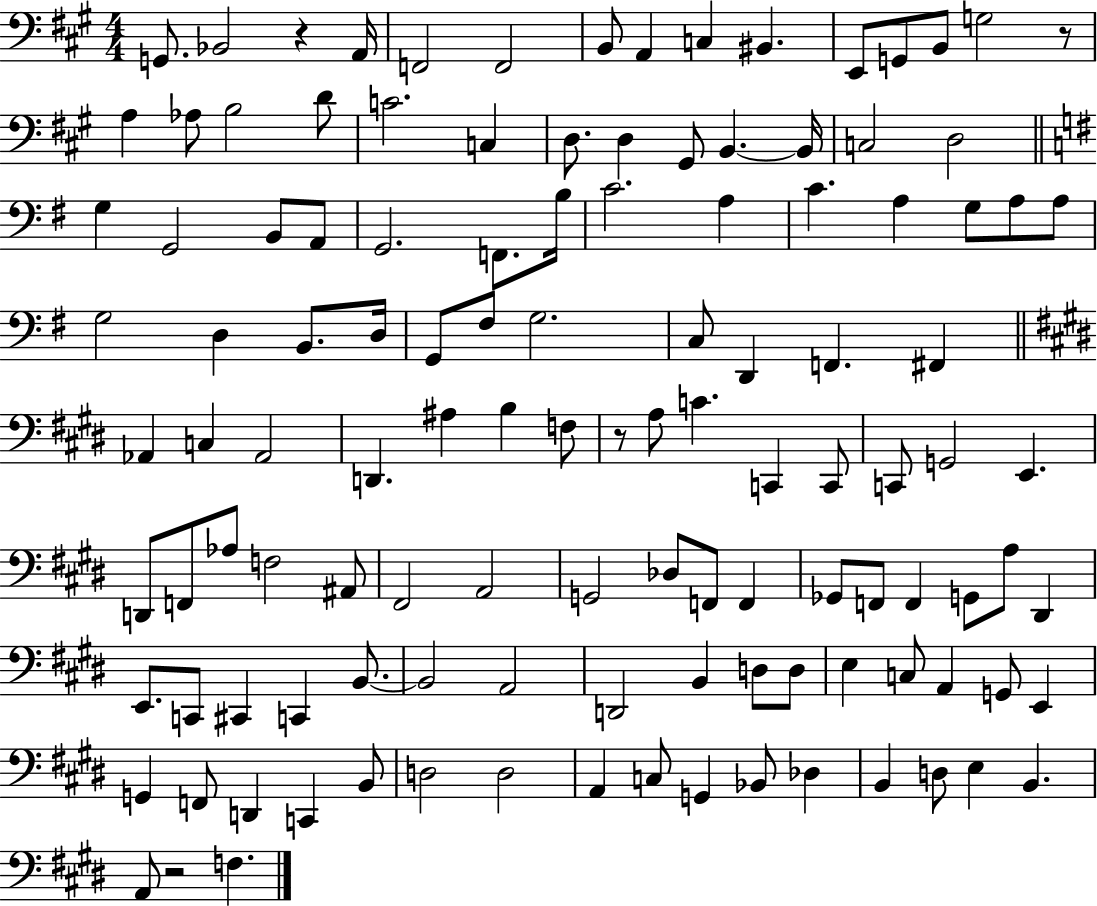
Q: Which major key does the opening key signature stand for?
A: A major